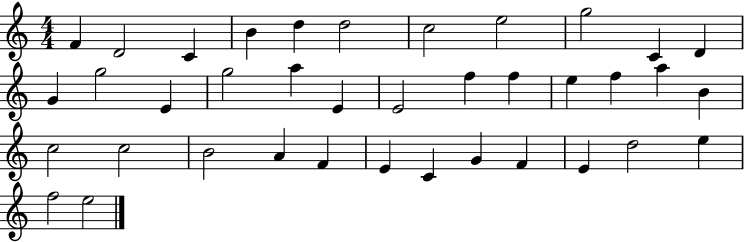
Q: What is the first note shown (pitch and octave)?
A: F4